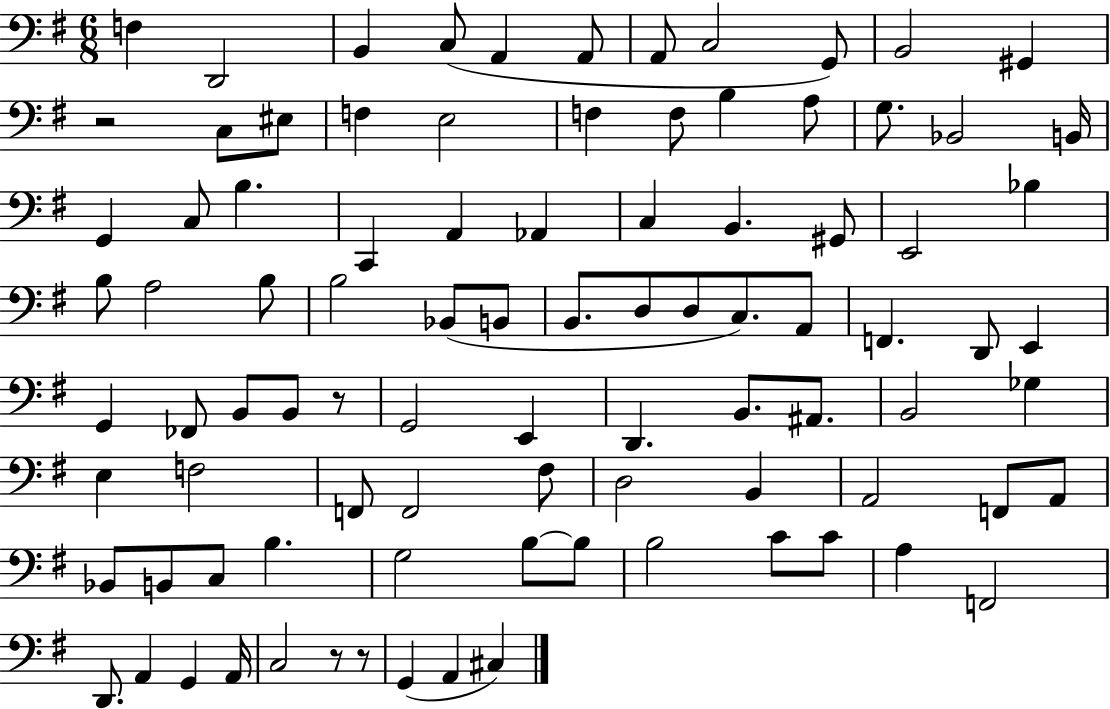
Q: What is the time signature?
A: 6/8